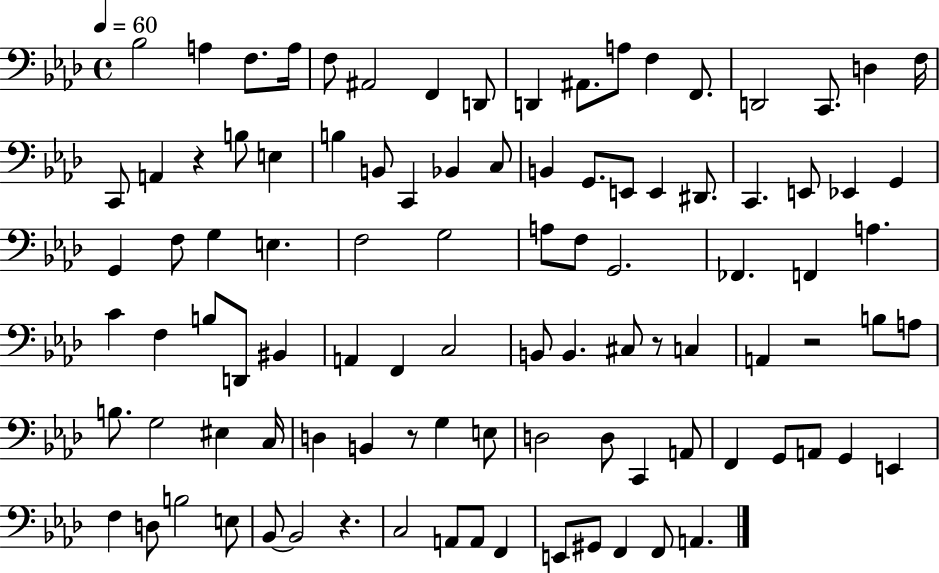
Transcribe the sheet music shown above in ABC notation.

X:1
T:
M:C
L:1/8
Q:1/4=60
K:Ab clef=bass
B,4 =A,2 F,3/2 =A,/2 | F, ^A,,4 F,,2 =D,, | =D,,2 ^A,,3/2 =A, F,2 F,,3/2 | =D,,4 C,,3/2 =D,2 F,/2 |
C,, =A,,2 z2 =B, =E,2 | =B,2 =B,, C,,2 _B,,2 C, | =B,,2 G,,3/2 =E,, =E,,2 ^D,,3/2 | C,,3 =E,, _E,,2 G,,2 |
G,,2 F, G,2 =E,3 | F,4 G,4 | =A, F, G,,6 | _F,,3 =F,,2 =A,3 |
C2 F,2 =B, =D,, ^B,,2 | =A,,2 F,,2 C,4 | =B,, =B,,3 ^C, z =C,2 | =A,,2 z4 =B, =A, |
=B,3/2 G,4 ^E,2 C,/2 | =D,2 =B,,2 z G,2 =E, | =D,4 =D, C,,2 =A,, | F,,2 G,, =A,, G,,2 =E,,2 |
F,2 =D, =B,4 =E, | B,,- B,,4 z3 | C,4 =A,, =A,, F,,2 | =E,, ^G,, F,,2 F,, =A,,3 |]